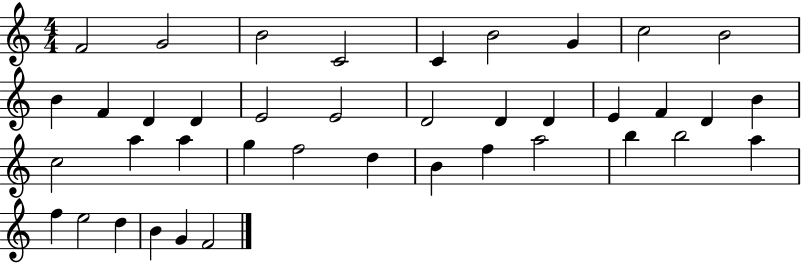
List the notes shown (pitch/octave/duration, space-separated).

F4/h G4/h B4/h C4/h C4/q B4/h G4/q C5/h B4/h B4/q F4/q D4/q D4/q E4/h E4/h D4/h D4/q D4/q E4/q F4/q D4/q B4/q C5/h A5/q A5/q G5/q F5/h D5/q B4/q F5/q A5/h B5/q B5/h A5/q F5/q E5/h D5/q B4/q G4/q F4/h